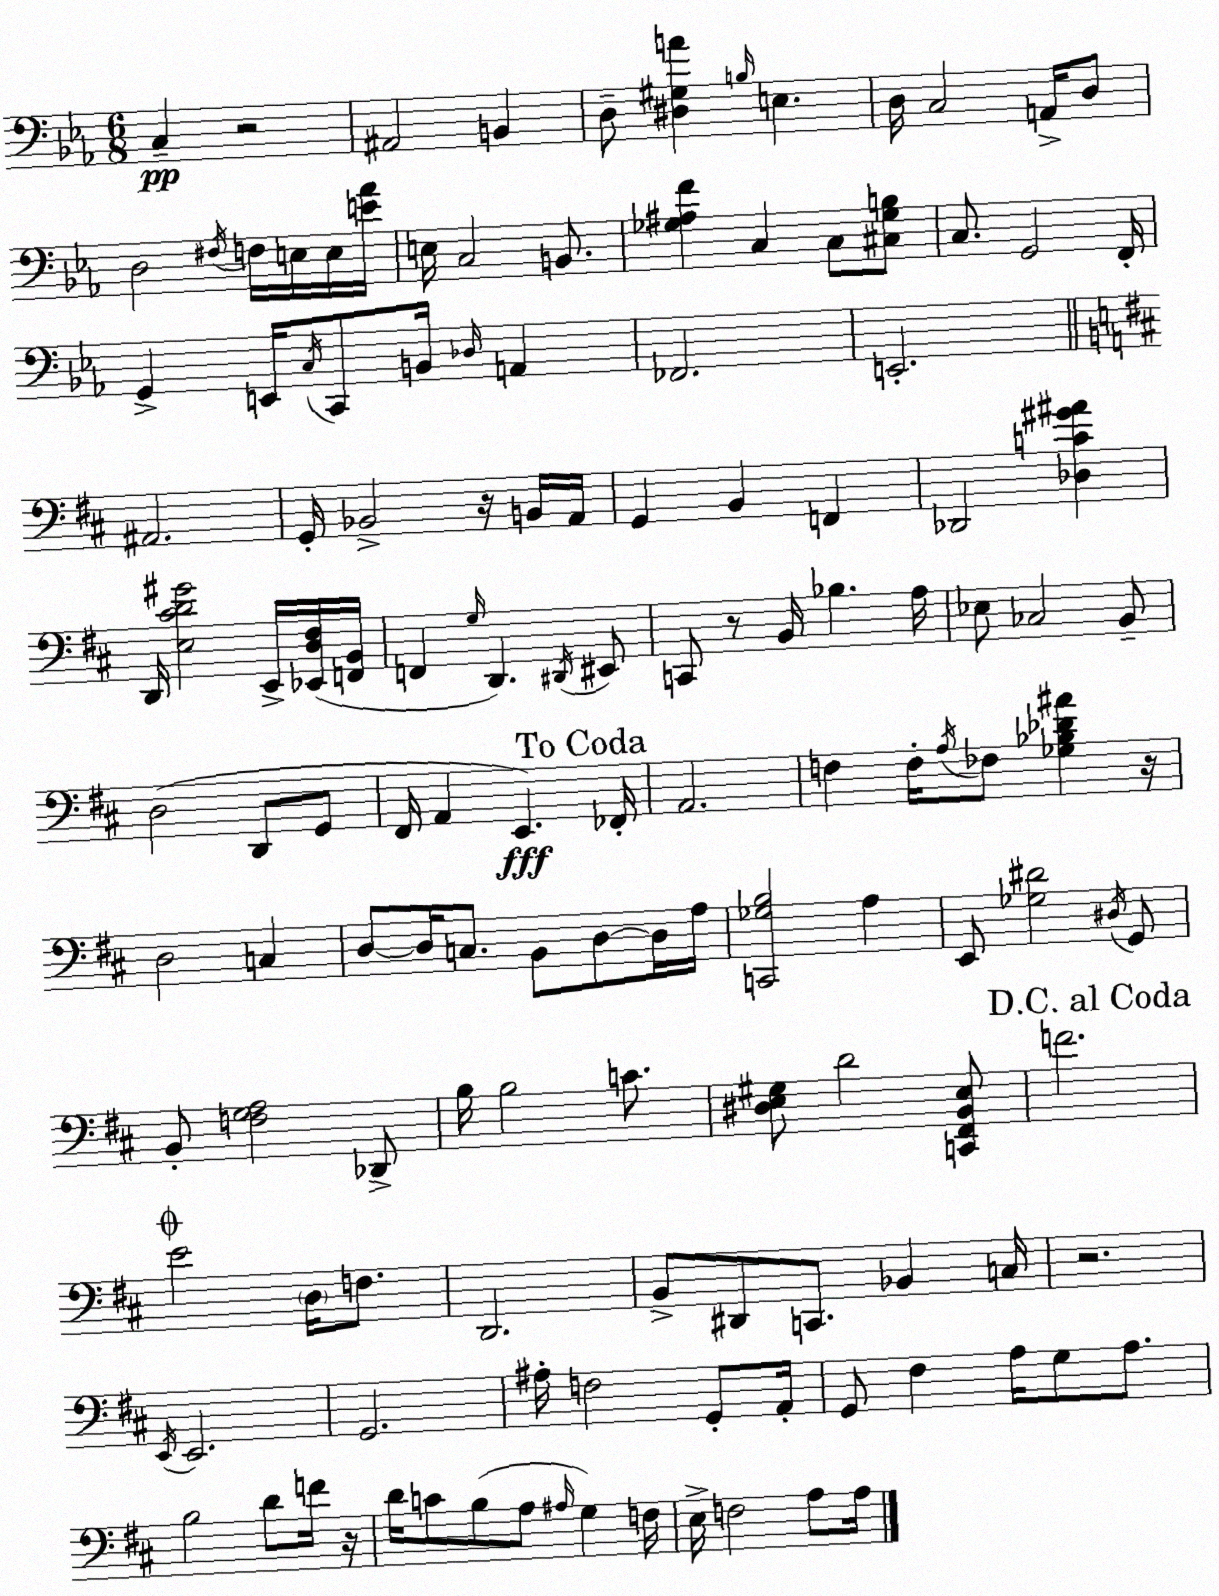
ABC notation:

X:1
T:
M:6/8
L:1/8
K:Eb clef=bass
!pp!!tenuto!C,2 z4 | ^A,,4 =B,,2 | !tenuto!D, [^D,^G,=A]2 {=B,/2} =E,3 | D,/2 C,4 !accent!=A,,/2 D, |
D,4 {/^F,/2} =F,/2 =E,/2 =E,/2 [=EA]/2 | =E,/2 C,4 =B,,3/2 | [_G,^A,F]2 C,2 C, [^C,_G,=B,] | C,3/2 G,,4 .F,,/2 |
!accent!G,,2 =E,,/2 {/C,/2} C,, =B,,/2 {_D,/2} =A,,2 | _F,,6 | .=E,,6 ||
K:D clef=bass
^A,,6 | .G,,/2 !accent!_B,,4 z/2 =B,,/2 A,,/2 | G,,2 B,,2 =F,,2 | _D,,4 [_D,=C^G^A]2 |
D,,/2 [E,CD^G]4 !accent!E,,/2 ([_E,,D,F,]/2 [=F,,B,,]/2 | =F,,2 {G,/2} D,,3) {/^D,,/2} ^E,, | =C,, z B,,/2 _B,3 A,/2 | _E, _C,4 !tenuto!B,, |
(D,4 D,, G,, | F,,/2 A,,2 !fff!E,,3) ._F,,/2 "^To Coda"| A,,6 | =F,2 .=F,/2 {/A,/2} _F, [_G,_B,_D^A]2 z/2 |
D,4 =C,2 | D,- D,/2 =C,3/2 B,, D,- D,/2 A,/2 | [=C,,_G,B,]4 A,2 | E,, [_G,^D]4 {/^D,/2} =G,, |
.B,, [=F,G,A,]4 !accent!_D,, | B,/2 B,4 =C3/2 | [^D,E,^G,] =D4 [=C,,F,,B,,E,] | =F6 "^D.C. al Coda"|
!coda!E4 D,/2 =F,3/2 | D,,6 | !accent!B,, ^D,, =C,,3/2 _B,,2 =C,/2 | z6 |
{/E,,/2} E,,6 | G,,6 | .^A,/2 =F,4 .G,, .=A,,/2 | G,, F,2 A,/2 G, A,3/2 |
B,4 D =F/2 z/2 | D/2 =C (B, A, {^A,/2} G,2) =F,/2 | !accent!E,/2 =F,4 A, A,/2 |]